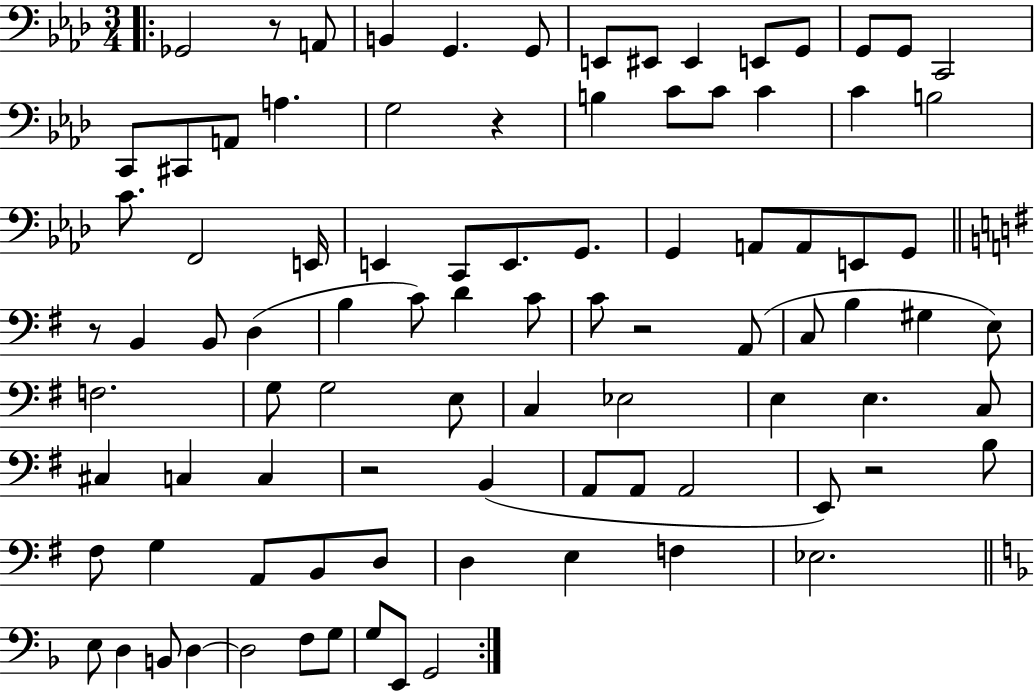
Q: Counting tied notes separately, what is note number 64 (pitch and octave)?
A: A2